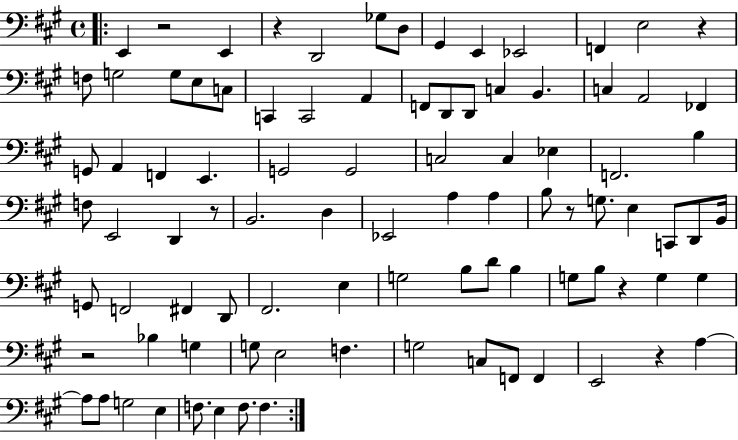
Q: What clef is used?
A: bass